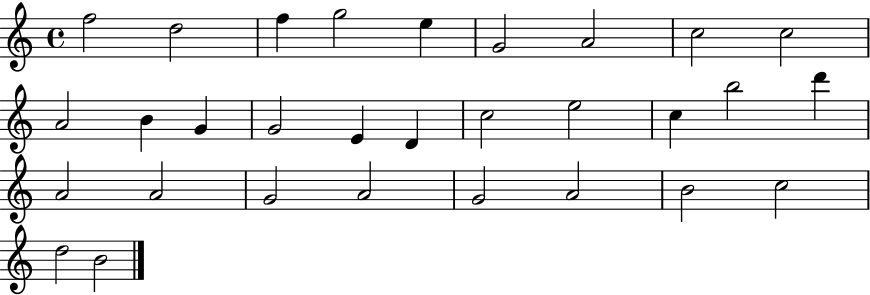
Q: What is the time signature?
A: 4/4